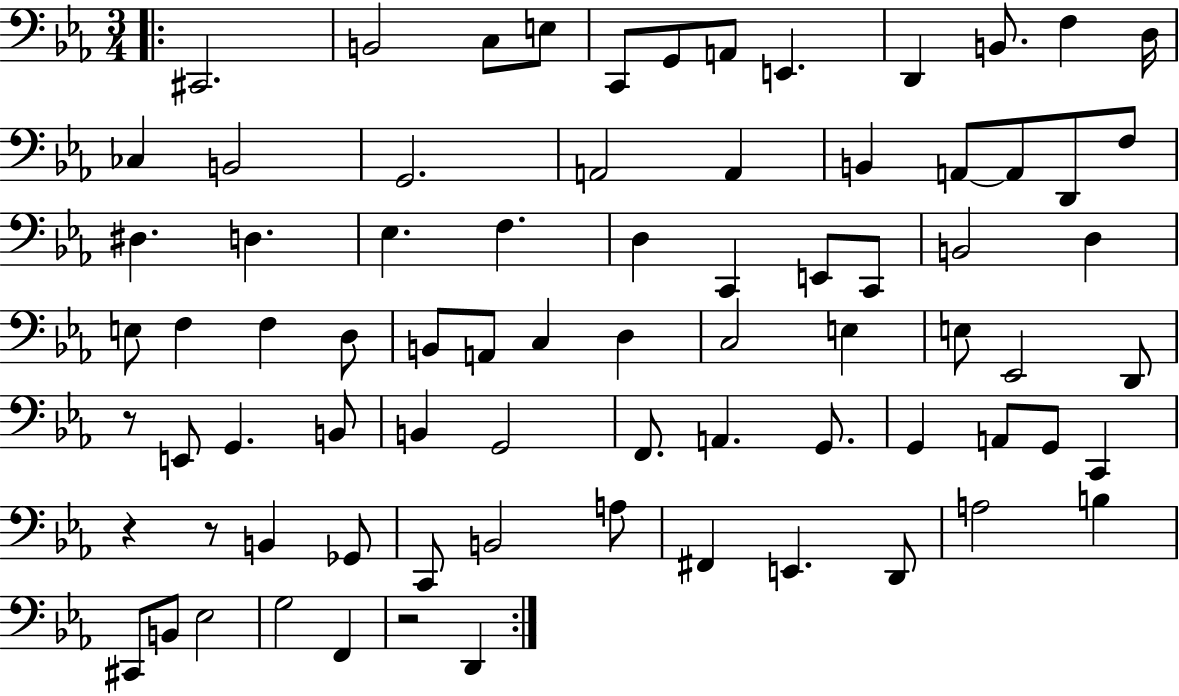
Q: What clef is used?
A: bass